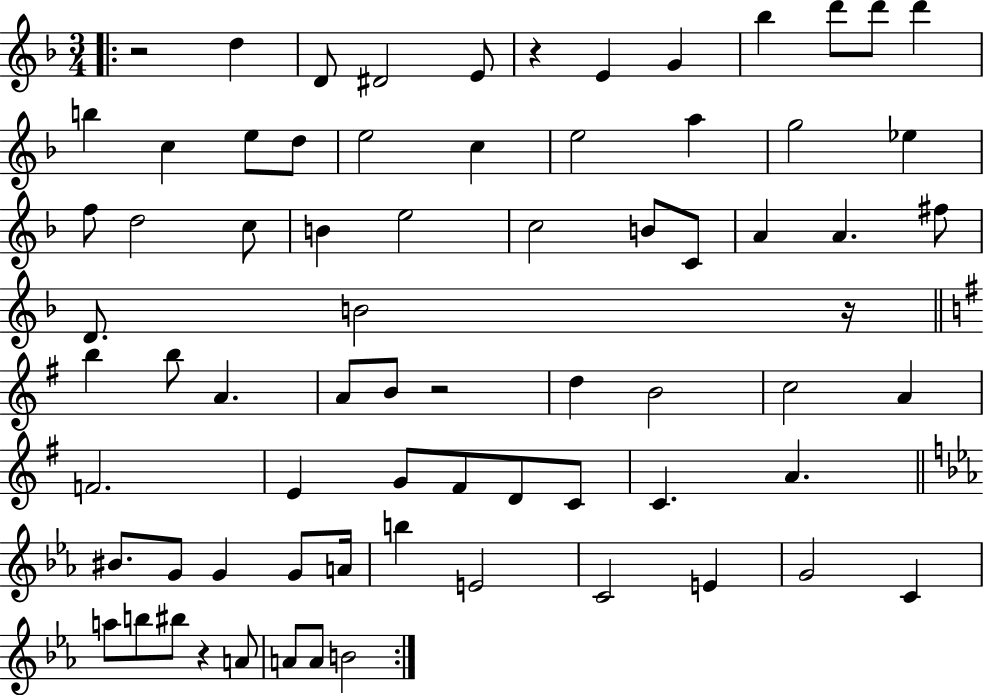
X:1
T:
M:3/4
L:1/8
K:F
|: z4 d2 | D ^D4 E | z2 E2 G2 | b2 d' d' d'2 |
=b2 c2 e d | e4 c2 | e4 a2 | g4 _e2 |
f d4 c | =B2 e4 | c4 =B C | A2 A3 ^f |
D3/2 =B4 z/2 ||
K:G
b2 b A3 | A B z4 | d2 B4 | c4 A2 |
=F6 | E2 G F D C | C3 A3 ||
K:Eb
^B3/2 G G2 G =A/2 | =b2 =E4 | C4 =E2 | G4 C2 |
=a =b ^b z2 =A | =A =A =B4 :|